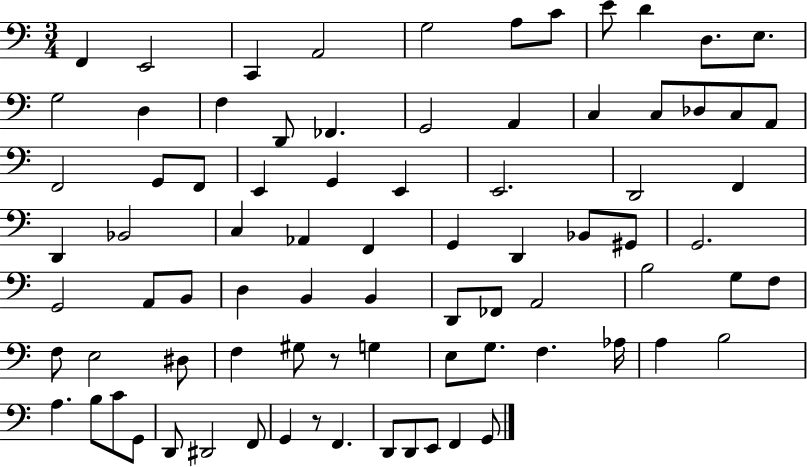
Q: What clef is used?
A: bass